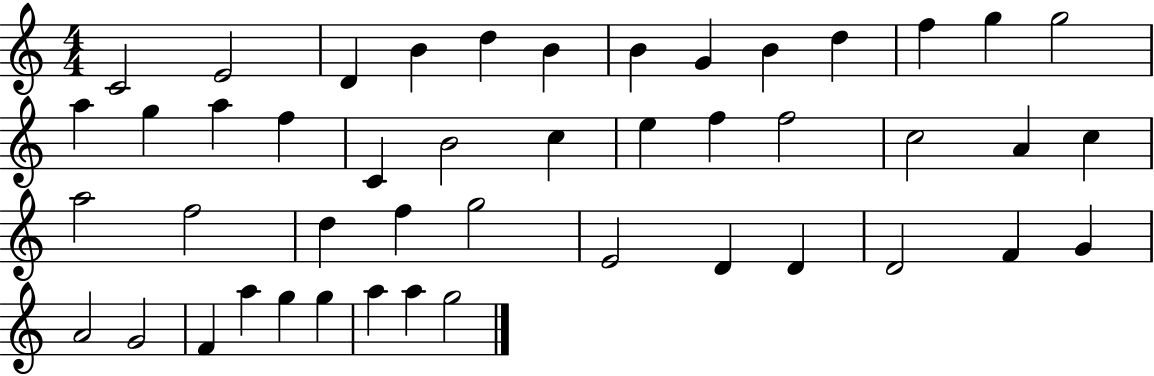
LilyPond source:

{
  \clef treble
  \numericTimeSignature
  \time 4/4
  \key c \major
  c'2 e'2 | d'4 b'4 d''4 b'4 | b'4 g'4 b'4 d''4 | f''4 g''4 g''2 | \break a''4 g''4 a''4 f''4 | c'4 b'2 c''4 | e''4 f''4 f''2 | c''2 a'4 c''4 | \break a''2 f''2 | d''4 f''4 g''2 | e'2 d'4 d'4 | d'2 f'4 g'4 | \break a'2 g'2 | f'4 a''4 g''4 g''4 | a''4 a''4 g''2 | \bar "|."
}